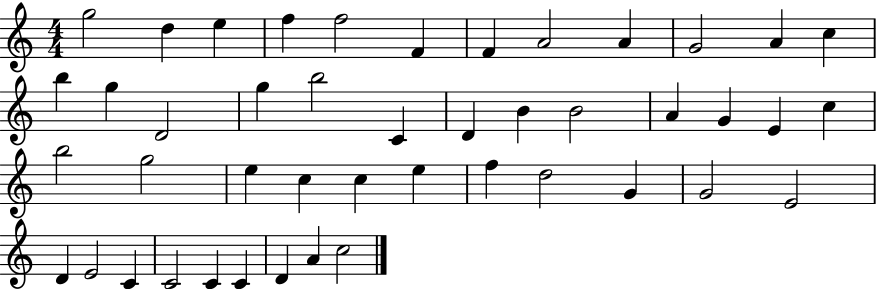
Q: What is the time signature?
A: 4/4